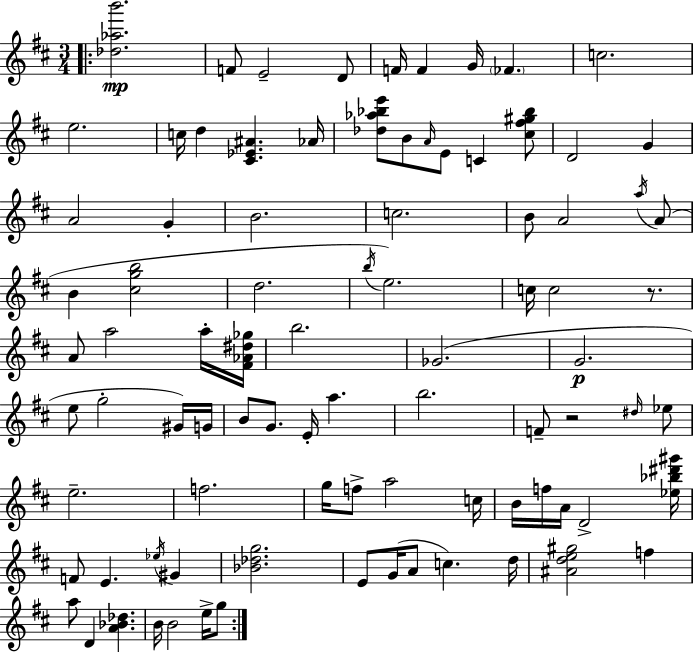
{
  \clef treble
  \numericTimeSignature
  \time 3/4
  \key d \major
  \repeat volta 2 { \bar ".|:" <des'' aes'' b'''>2.\mp | f'8 e'2-- d'8 | f'16 f'4 g'16 \parenthesize fes'4. | c''2. | \break e''2. | c''16 d''4 <cis' ees' ais'>4. aes'16 | <des'' aes'' bes'' e'''>8 b'8 \grace { a'16 } e'8 c'4 <cis'' fis'' gis'' bes''>8 | d'2 g'4 | \break a'2 g'4-. | b'2. | c''2. | b'8 a'2 \acciaccatura { a''16 } a'8( | \break b'4 <cis'' g'' b''>2 | d''2. | \acciaccatura { b''16 }) e''2. | c''16 c''2 r8. | \break a'8 a''2 a''16-. <fis' aes' dis'' ges''>16 | b''2. | ges'2.( | g'2.\p | \break e''8 g''2-. gis'16) g'16 | b'8 g'8. e'16-. a''4. | b''2. | f'8-- r2 \grace { dis''16 } ees''8 | \break e''2.-- | f''2. | g''16 f''8-> a''2 c''16 | b'16 f''16 a'16 d'2-> <ees'' bes'' dis''' gis'''>16 | \break f'8 e'4. \acciaccatura { ees''16 } gis'4 | <bes' des'' g''>2. | e'8 g'16( a'8 c''4.) d''16 | <ais' d'' e'' gis''>2 f''4 | \break a''8 d'4 <a' bes' des''>4. | b'16 b'2 e''16-> g''8 | }
}